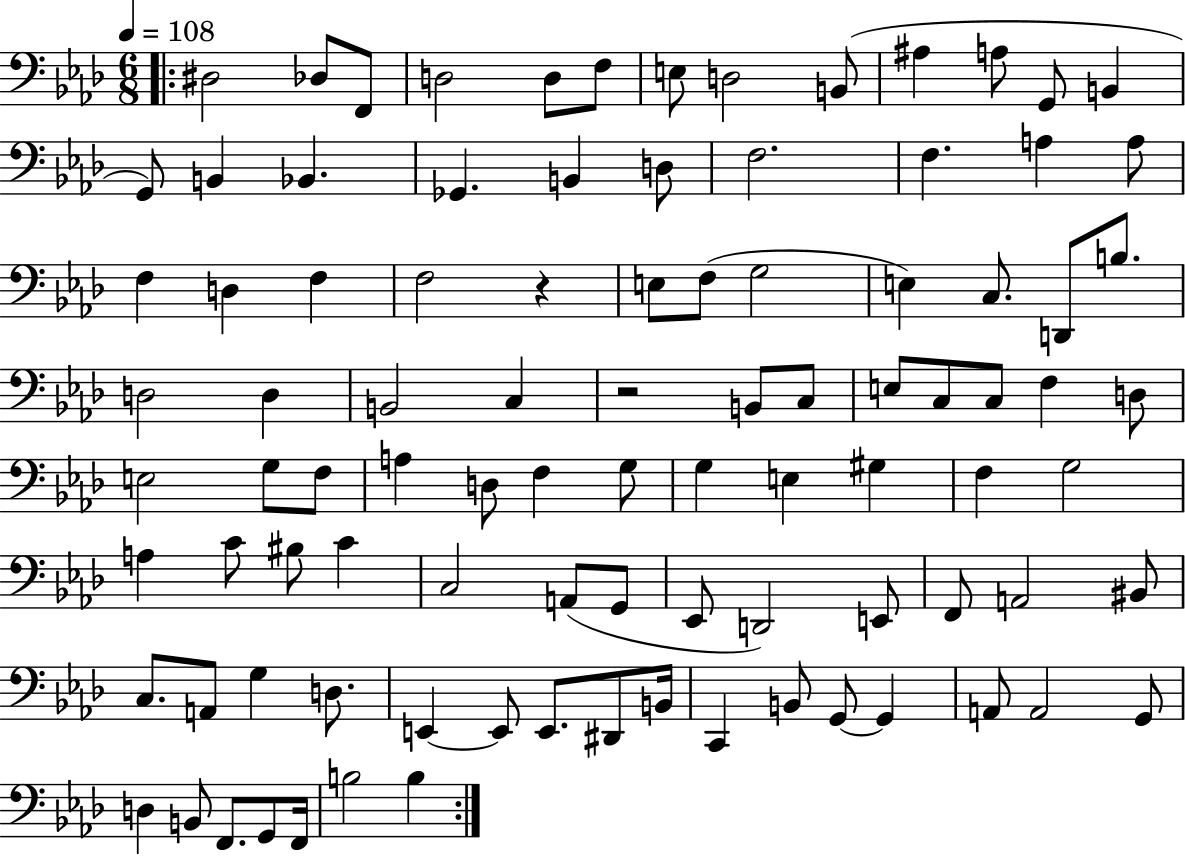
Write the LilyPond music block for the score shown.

{
  \clef bass
  \numericTimeSignature
  \time 6/8
  \key aes \major
  \tempo 4 = 108
  \repeat volta 2 { \bar ".|:" dis2 des8 f,8 | d2 d8 f8 | e8 d2 b,8( | ais4 a8 g,8 b,4 | \break g,8) b,4 bes,4. | ges,4. b,4 d8 | f2. | f4. a4 a8 | \break f4 d4 f4 | f2 r4 | e8 f8( g2 | e4) c8. d,8 b8. | \break d2 d4 | b,2 c4 | r2 b,8 c8 | e8 c8 c8 f4 d8 | \break e2 g8 f8 | a4 d8 f4 g8 | g4 e4 gis4 | f4 g2 | \break a4 c'8 bis8 c'4 | c2 a,8( g,8 | ees,8 d,2) e,8 | f,8 a,2 bis,8 | \break c8. a,8 g4 d8. | e,4~ e,8 e,8. dis,8 b,16 | c,4 b,8 g,8~ g,4 | a,8 a,2 g,8 | \break d4 b,8 f,8. g,8 f,16 | b2 b4 | }
}